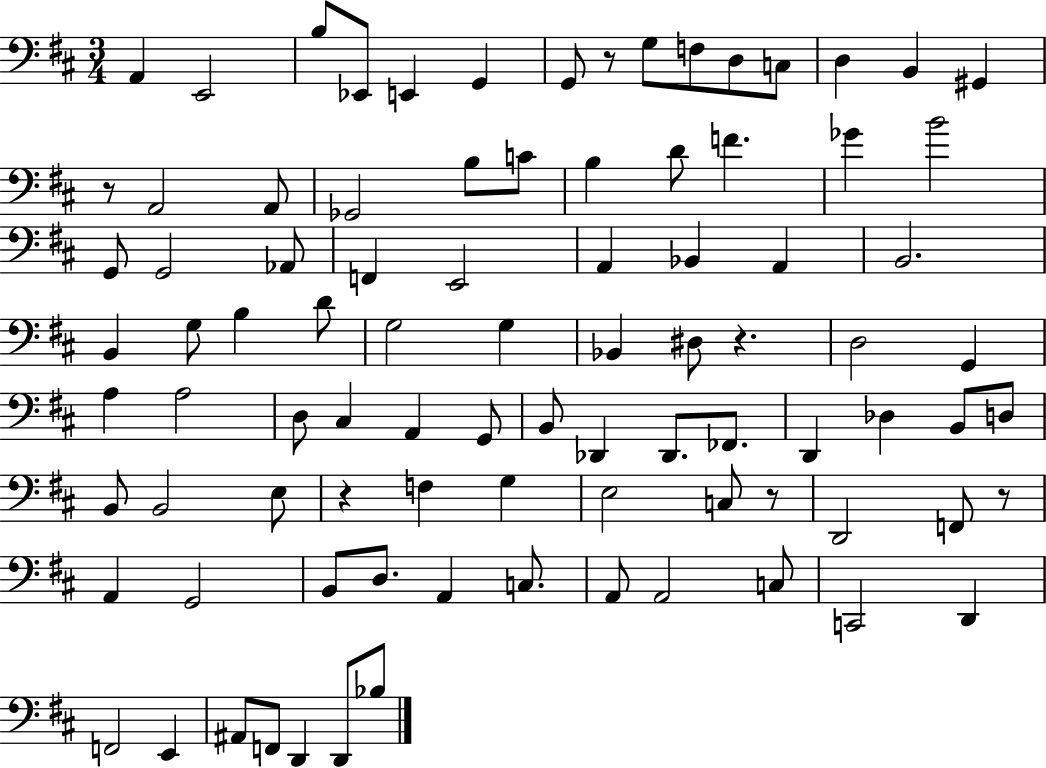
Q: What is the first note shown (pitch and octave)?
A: A2